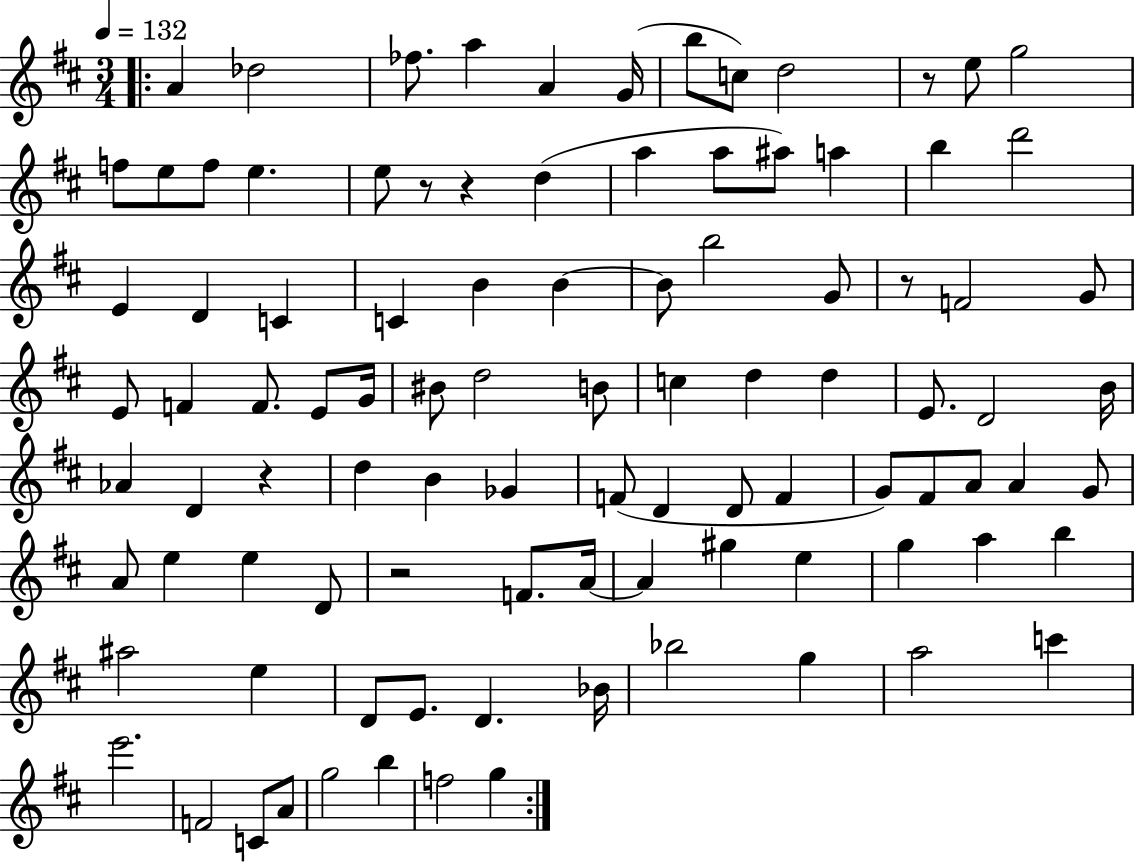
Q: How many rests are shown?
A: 6